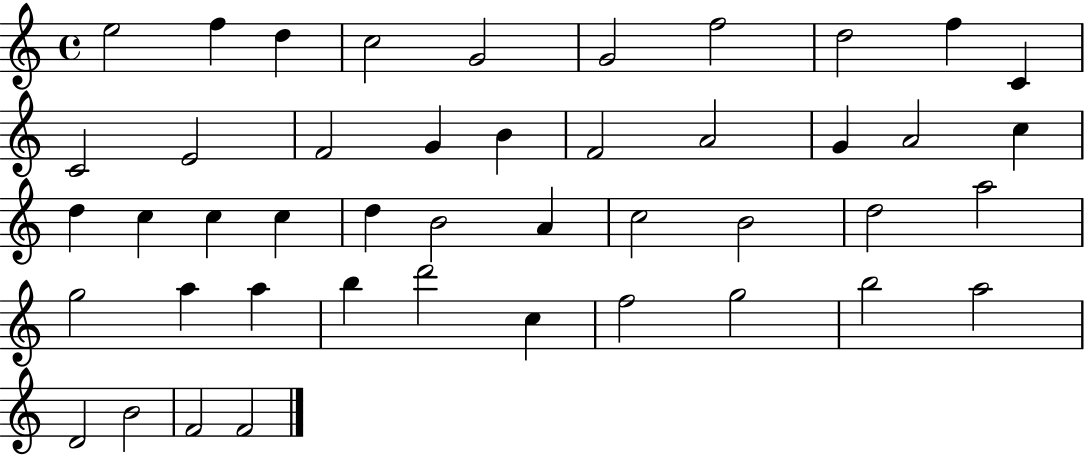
X:1
T:
M:C
L:1/8
K:C
e4 f2 d2 | c4 G4 | G4 f4 | d4 f2 C2 |
C4 E4 | F4 G2 B2 | F4 A4 | G2 A4 c2 |
d2 c2 c2 c2 | d2 B4 A2 | c4 B4 | d4 a4 |
g4 a2 a2 | b2 d'4 c2 | f4 g4 | b4 a4 |
D4 B4 | F4 F4 |]